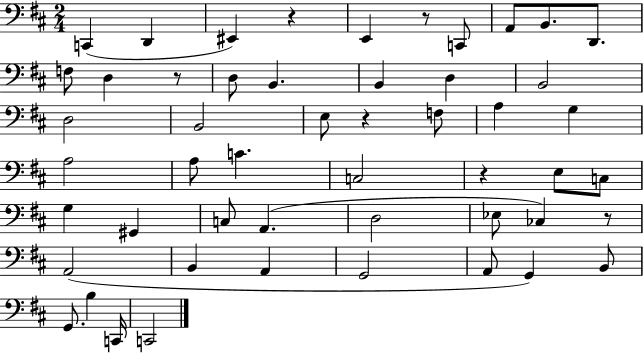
{
  \clef bass
  \numericTimeSignature
  \time 2/4
  \key d \major
  c,4( d,4 | eis,4) r4 | e,4 r8 c,8 | a,8 b,8. d,8. | \break f8 d4 r8 | d8 b,4. | b,4 d4 | b,2 | \break d2 | b,2 | e8 r4 f8 | a4 g4 | \break a2 | a8 c'4. | c2 | r4 e8 c8 | \break g4 gis,4 | c8 a,4.( | d2 | ees8 ces4) r8 | \break a,2( | b,4 a,4 | g,2 | a,8 g,4) b,8 | \break g,8. b4 c,16 | c,2 | \bar "|."
}